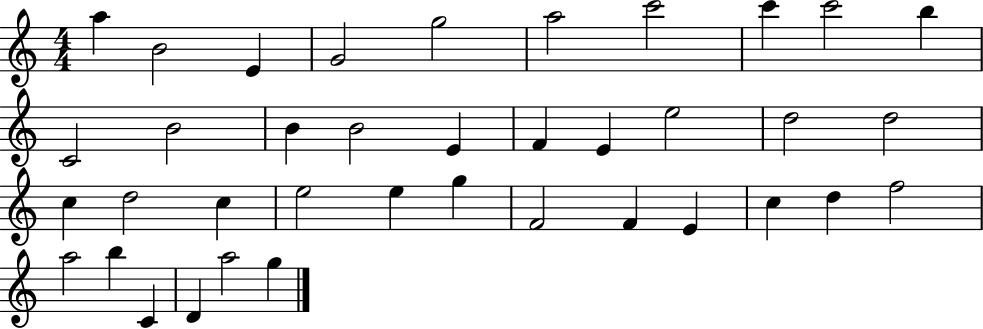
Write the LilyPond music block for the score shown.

{
  \clef treble
  \numericTimeSignature
  \time 4/4
  \key c \major
  a''4 b'2 e'4 | g'2 g''2 | a''2 c'''2 | c'''4 c'''2 b''4 | \break c'2 b'2 | b'4 b'2 e'4 | f'4 e'4 e''2 | d''2 d''2 | \break c''4 d''2 c''4 | e''2 e''4 g''4 | f'2 f'4 e'4 | c''4 d''4 f''2 | \break a''2 b''4 c'4 | d'4 a''2 g''4 | \bar "|."
}